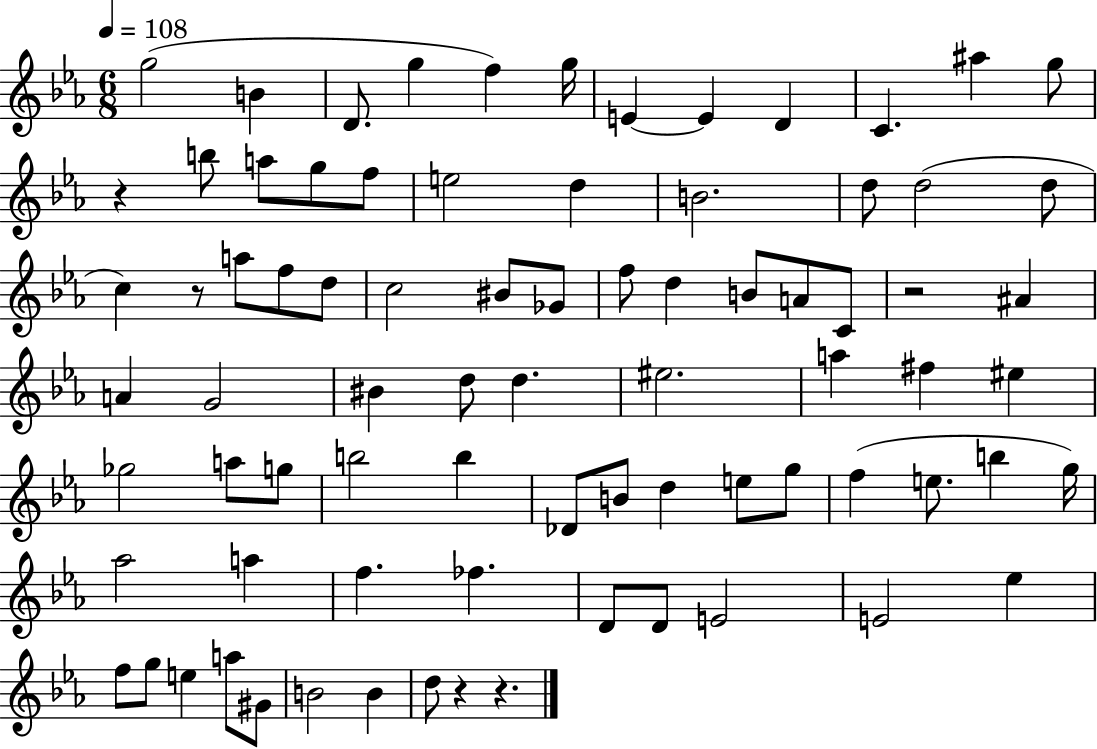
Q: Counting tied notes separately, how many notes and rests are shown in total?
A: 80